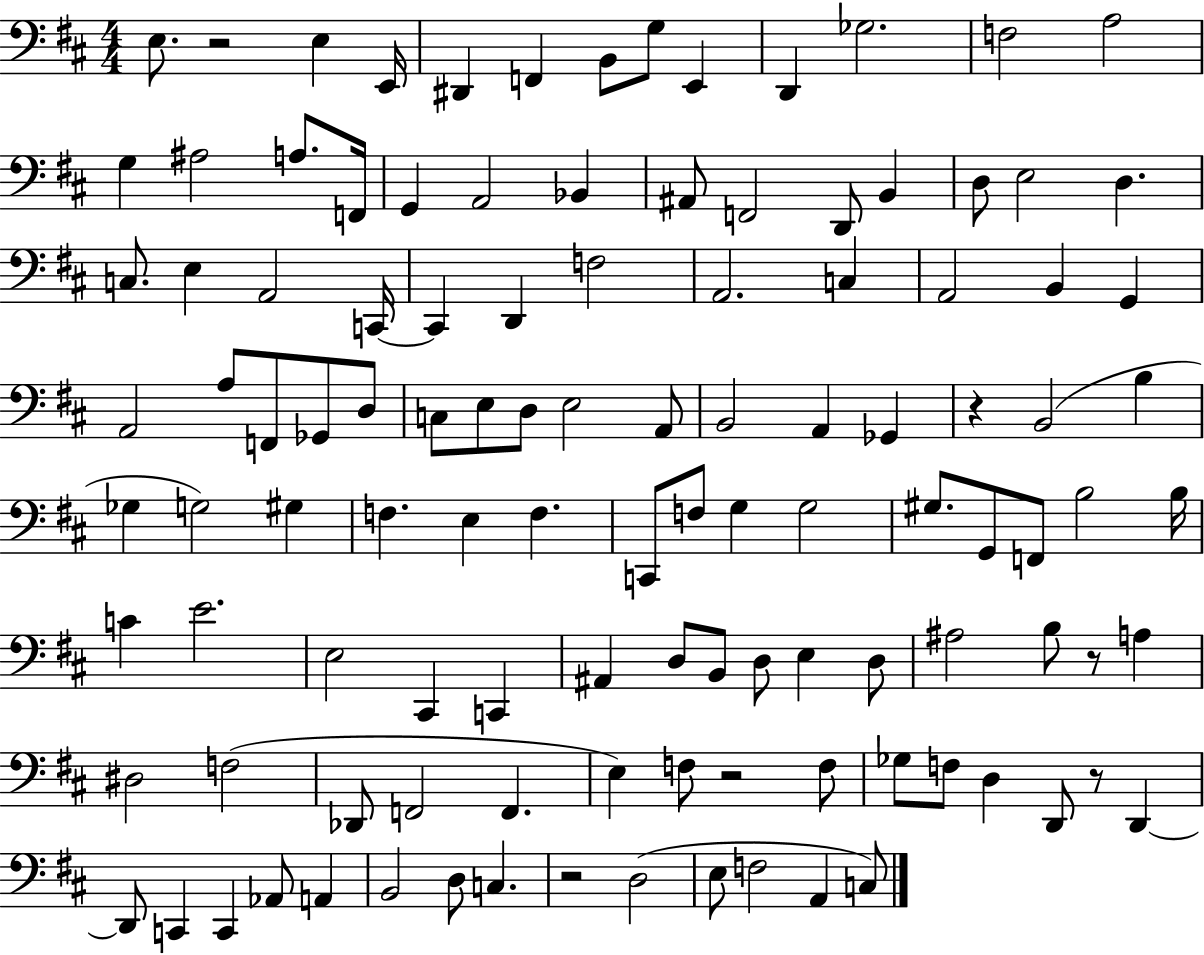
{
  \clef bass
  \numericTimeSignature
  \time 4/4
  \key d \major
  e8. r2 e4 e,16 | dis,4 f,4 b,8 g8 e,4 | d,4 ges2. | f2 a2 | \break g4 ais2 a8. f,16 | g,4 a,2 bes,4 | ais,8 f,2 d,8 b,4 | d8 e2 d4. | \break c8. e4 a,2 c,16~ | c,4 d,4 f2 | a,2. c4 | a,2 b,4 g,4 | \break a,2 a8 f,8 ges,8 d8 | c8 e8 d8 e2 a,8 | b,2 a,4 ges,4 | r4 b,2( b4 | \break ges4 g2) gis4 | f4. e4 f4. | c,8 f8 g4 g2 | gis8. g,8 f,8 b2 b16 | \break c'4 e'2. | e2 cis,4 c,4 | ais,4 d8 b,8 d8 e4 d8 | ais2 b8 r8 a4 | \break dis2 f2( | des,8 f,2 f,4. | e4) f8 r2 f8 | ges8 f8 d4 d,8 r8 d,4~ | \break d,8 c,4 c,4 aes,8 a,4 | b,2 d8 c4. | r2 d2( | e8 f2 a,4 c8) | \break \bar "|."
}